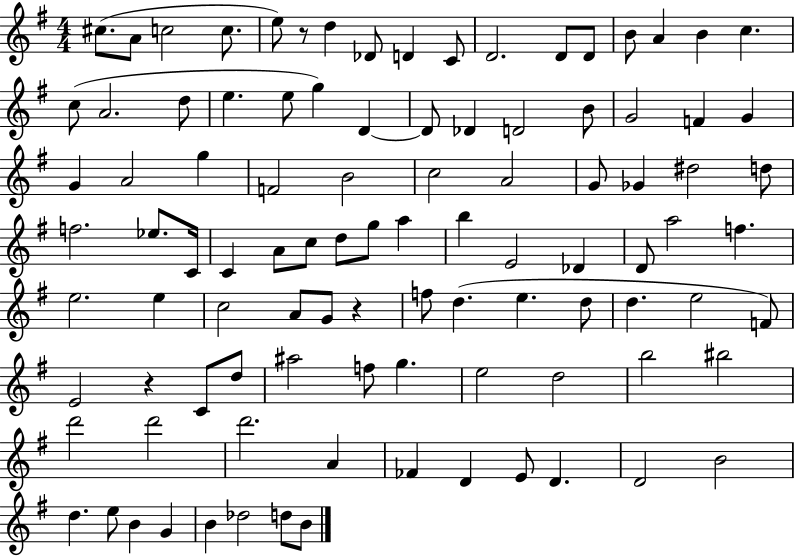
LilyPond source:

{
  \clef treble
  \numericTimeSignature
  \time 4/4
  \key g \major
  cis''8.( a'8 c''2 c''8. | e''8) r8 d''4 des'8 d'4 c'8 | d'2. d'8 d'8 | b'8 a'4 b'4 c''4. | \break c''8( a'2. d''8 | e''4. e''8 g''4) d'4~ | d'8 des'4 d'2 b'8 | g'2 f'4 g'4 | \break g'4 a'2 g''4 | f'2 b'2 | c''2 a'2 | g'8 ges'4 dis''2 d''8 | \break f''2. ees''8. c'16 | c'4 a'8 c''8 d''8 g''8 a''4 | b''4 e'2 des'4 | d'8 a''2 f''4. | \break e''2. e''4 | c''2 a'8 g'8 r4 | f''8 d''4.( e''4. d''8 | d''4. e''2 f'8) | \break e'2 r4 c'8 d''8 | ais''2 f''8 g''4. | e''2 d''2 | b''2 bis''2 | \break d'''2 d'''2 | d'''2. a'4 | fes'4 d'4 e'8 d'4. | d'2 b'2 | \break d''4. e''8 b'4 g'4 | b'4 des''2 d''8 b'8 | \bar "|."
}